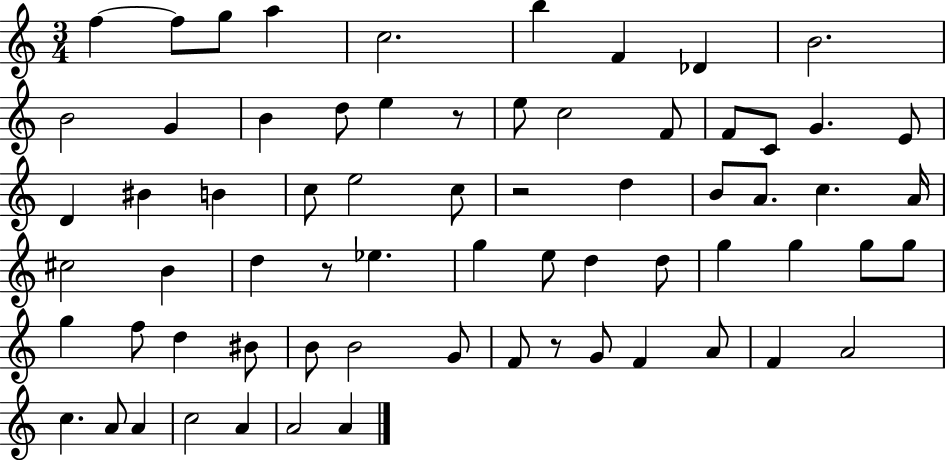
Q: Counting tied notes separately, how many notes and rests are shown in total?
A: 68